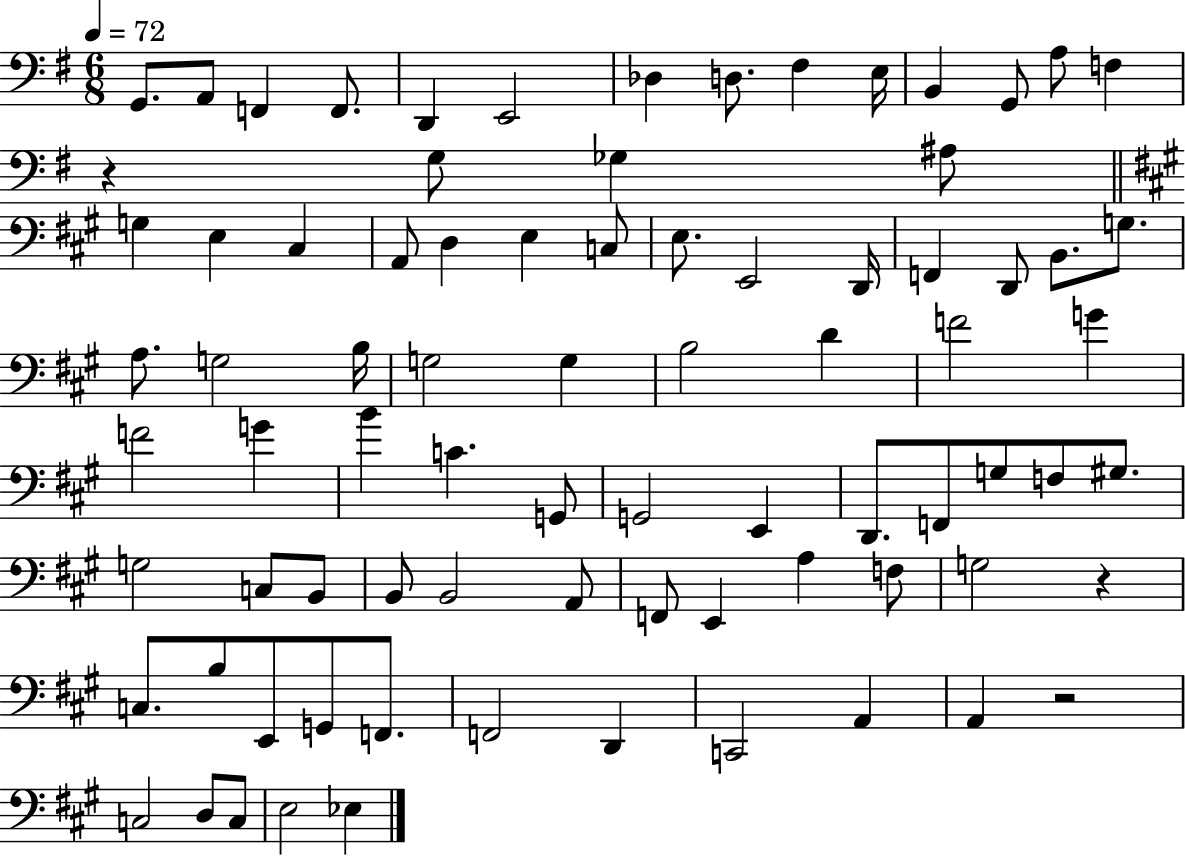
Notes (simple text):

G2/e. A2/e F2/q F2/e. D2/q E2/h Db3/q D3/e. F#3/q E3/s B2/q G2/e A3/e F3/q R/q G3/e Gb3/q A#3/e G3/q E3/q C#3/q A2/e D3/q E3/q C3/e E3/e. E2/h D2/s F2/q D2/e B2/e. G3/e. A3/e. G3/h B3/s G3/h G3/q B3/h D4/q F4/h G4/q F4/h G4/q B4/q C4/q. G2/e G2/h E2/q D2/e. F2/e G3/e F3/e G#3/e. G3/h C3/e B2/e B2/e B2/h A2/e F2/e E2/q A3/q F3/e G3/h R/q C3/e. B3/e E2/e G2/e F2/e. F2/h D2/q C2/h A2/q A2/q R/h C3/h D3/e C3/e E3/h Eb3/q